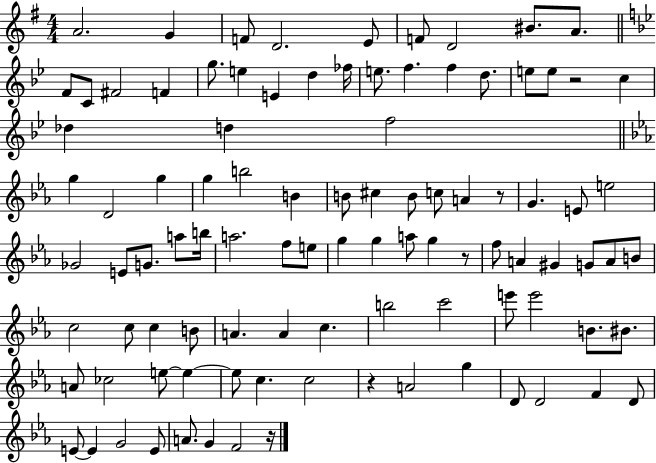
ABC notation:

X:1
T:
M:4/4
L:1/8
K:G
A6 G2 | =F D6 E | =F D4 ^B3/2 A3/2 ||
K:Bb
F C ^F4 =F2 | g3/2 =e2 =E2 d2 _f/2 | =e3/2 f3 f2 d3/2 | =e =e z4 c2 |
_d2 =d2 f4 ||
K:Cm
g2 D4 g2 | g2 =b4 =B2 | =B ^c2 =B =c =A2 z | G3 =E =e4 |
_G4 =E =G3/2 =a =b/2 | =a6 f =e | g2 g2 =a g2 z | f =A2 ^G2 =G =A =B |
c4 c c2 =B | =A3 =A2 c3 | =b4 c'4 | =e' =e'4 =B3/2 ^B3/2 |
=A _c4 =e- =e2- | =e c3 c4 | z2 =A4 g2 | D D4 F2 D |
=E- =E2 G4 =E | =A3/2 G2 F4 z/2 |]